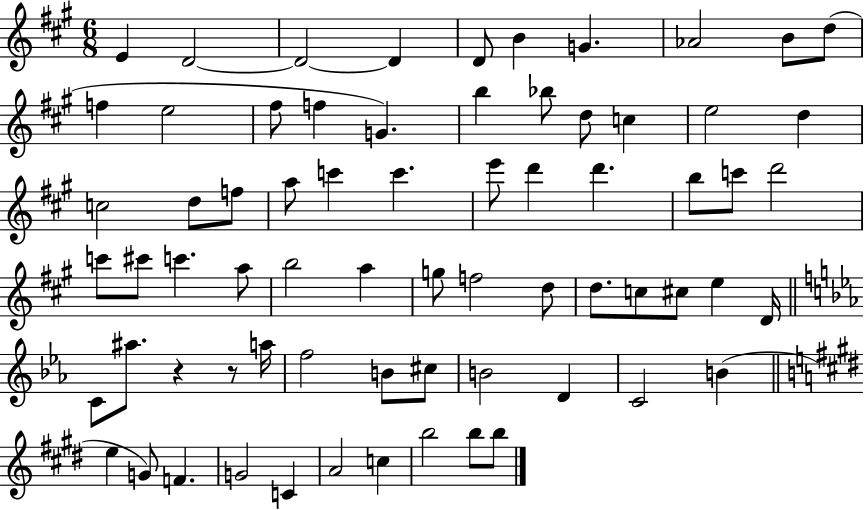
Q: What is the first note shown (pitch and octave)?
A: E4